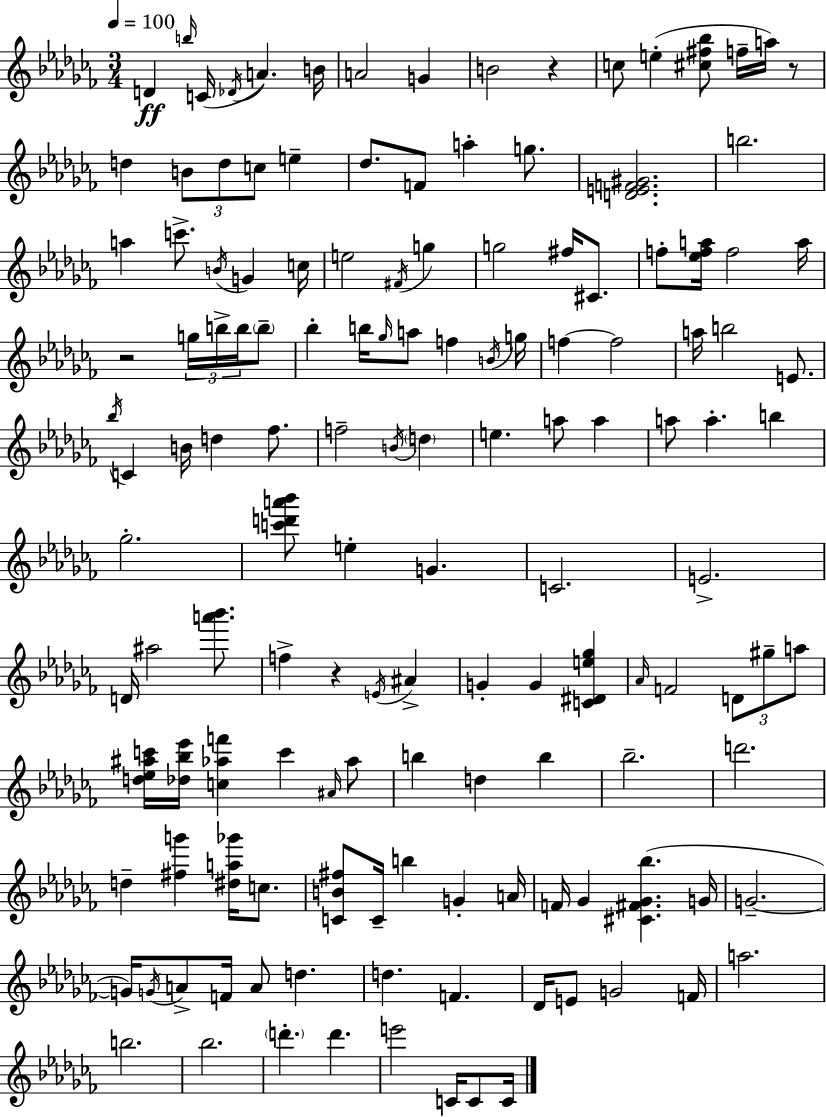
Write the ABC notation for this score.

X:1
T:
M:3/4
L:1/8
Q:1/4=100
K:Abm
!ff!=D2 {=b/2} (=C/2 {/_D/2} =A3) =B/2 | =A4 =G2 | =B4 z2 | =c (.=e2 [^c^fb] !tenuto!=f/2 =a/2) z |
=d2 (3=B =d =c !tenuto!=e2 | d3/2 =F .=a2 =g3/2 | [=D=E=F^G]6 | =b6 |
=a2 !accent!=c'3/2 {/=B/2} =G2 =c/2 | =e4 {/^F/2} =g2 | =g4 ^f/2 ^C3/2 | .=f [e=f=a]/2 =f4 =a/2 |
z4 (3=g/2 !accent!=b/2 =b/2 !tenuto!=b | .b2 =b/2 {g/2} =a =f2 {/=B/2} =g/2 | =f2- =f4 | =a/2 =b4 =E3/2 |
{/b/2} =C2 =B/2 =d2 f3/2 | !tenuto!=f4 {/=B/2} =d2 | =e3 =a =a2 | =a .=a3 =b2 |
.g6 | [=c'=d'=a'b'] .=e2 =G3 | =C6 | !accent!=E6 |
=D/2 ^a4 [=a'b']3/2 | !accent!=f2 z2 {/=E/2} !accent!^A2 | .=G2 =G2 [=C^D=e_g]2 | {A/2} =F4 (3=D !tenuto!^g =a |
[=de^a=c']/2 [_dbe']/2 [=c_a=f']2 =c'2 {^A/2} _a | =b2 =d2 =b2 | !tenuto!b6 | =d'6 |
!tenuto!=d2 [^f=g']2 [^d=a_g']/2 =c3/2 | [=C=B^f] !tenuto!=C/2 =b2 .=G2 =A/2 | =F/2 G2 ([^C^FGb]3 =G/2 | !tenuto!=G6- |
=G/2) {/=G/2} !accent!=A =F/2 =A =d3 | =d3 =F3 | D/2 =E =G4 =F/2 | =a6 |
=b6 | b6 | .=d'3 =d'3 | =e'4 =C/2 =C =C/2 |]